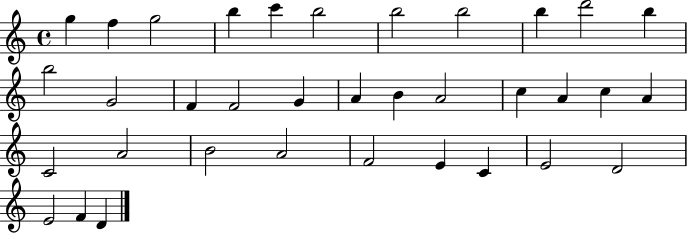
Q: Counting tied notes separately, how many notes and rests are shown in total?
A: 35